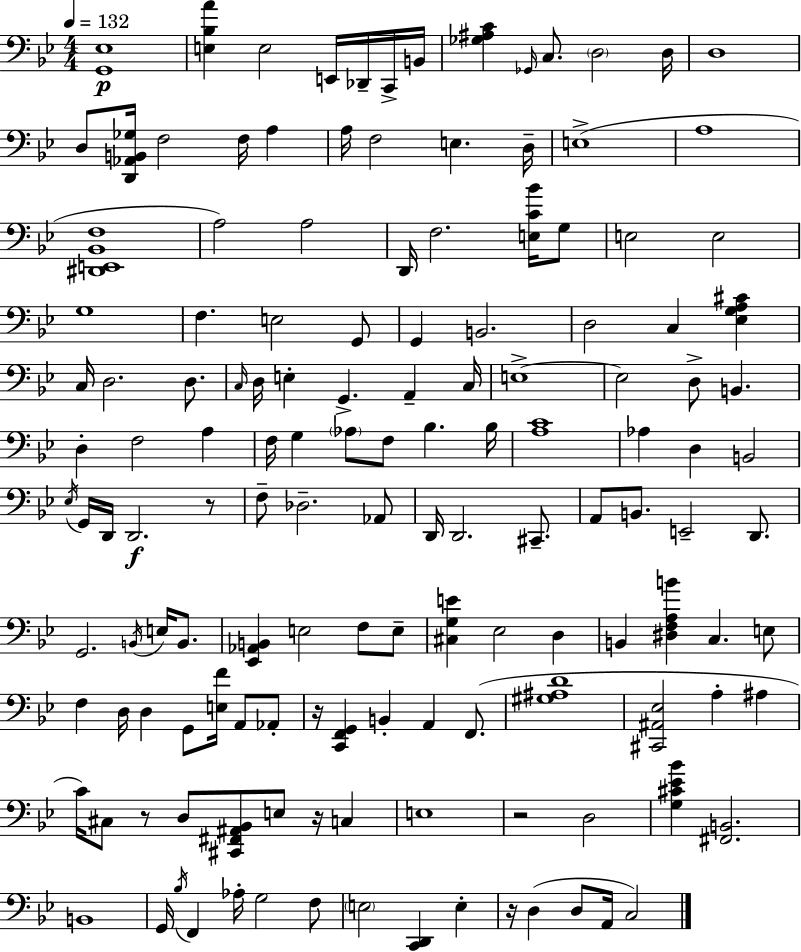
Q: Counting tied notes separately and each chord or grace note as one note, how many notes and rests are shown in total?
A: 142